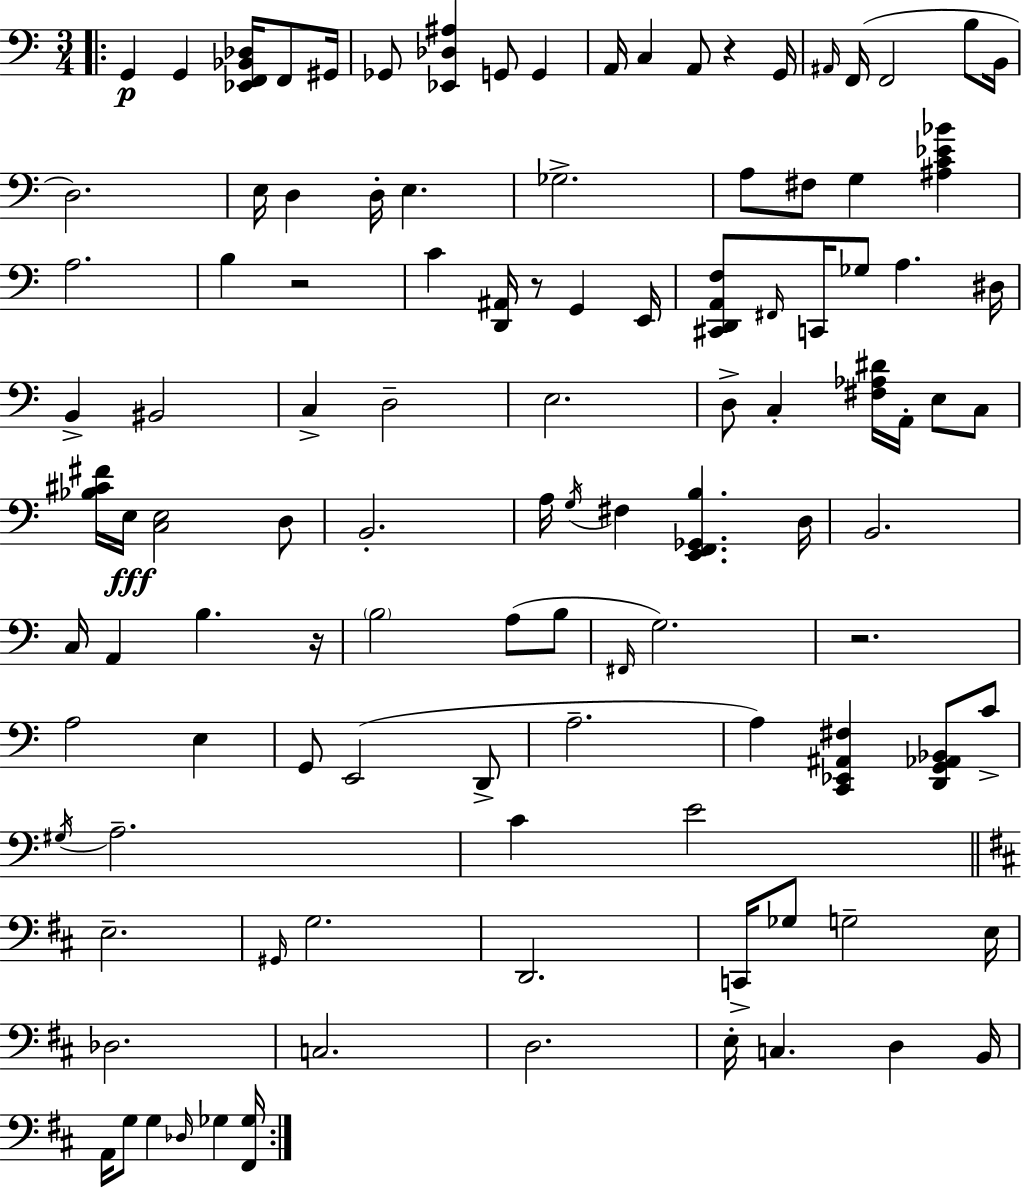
X:1
T:
M:3/4
L:1/8
K:C clef=bass
|: !p!G,,2 G,,2 [_E,,F,,_B,,_D,]/2 F,, ^G,,/2 | _G,, [_E,,_D,^A,]2 =G,, =G,,2 | A,,/2 C,2 A,, z2 G,,/2 | {^A,,/2} (F,,/2 F,,4 B, B,,/2 |
D,6) | E,/2 D,2 .D,/2 E,3 | !accent!_G,6 | A, ^F, G,2 [^A,C_E_B]2 |
A,6 | B,2 z4 | C2 [D,,^A,,]/2 z G,,2 E,,/2 | [^C,,D,,A,,F,] {^F,,/2} =C,,/2 _G, A,3 ^D,/2 |
!accent!B,,2 ^B,,4 | !accent!C,2 !tenuto!D,4 | E,6 | !accent!D, .C,2 [^F,_A,^D]/2 .=A,,/2 E, C, |
[_B,^C^F]/2 !fff!E,/2 [=C,E,]4 D, | .B,,6 | A,/2 {/G,/2} ^F,2 [E,,=F,,_G,,B,]3 D,/2 | B,,6 |
C,/2 A,,2 B,3 z/2 | B,4 (A, B, | {^F,,/2} G,6) | z6 |
A,4 E,2 | G,, (E,,4 !accent!D,, | !tenuto!A,6 | A,2) [C,,_E,,^A,,^F,]2 [D,,G,,_A,,_B,,] !accent!C |
{/^G,/2} !tenuto!A,6 | C2 E4 ||
K:D clef=bass
!tenuto!E,6 | {^G,,/2} =G,6 | D,,6 | !accent!=C,,/2 _G, !tenuto!=G,4 E,/2 |
_D,6 | =C,6 | D,6 | .E,/2 =C,3 D,2 B,,/2 |
A,,/2 G, G,2 {_D,/2} _G,2 [F,,_G,]/2 :|